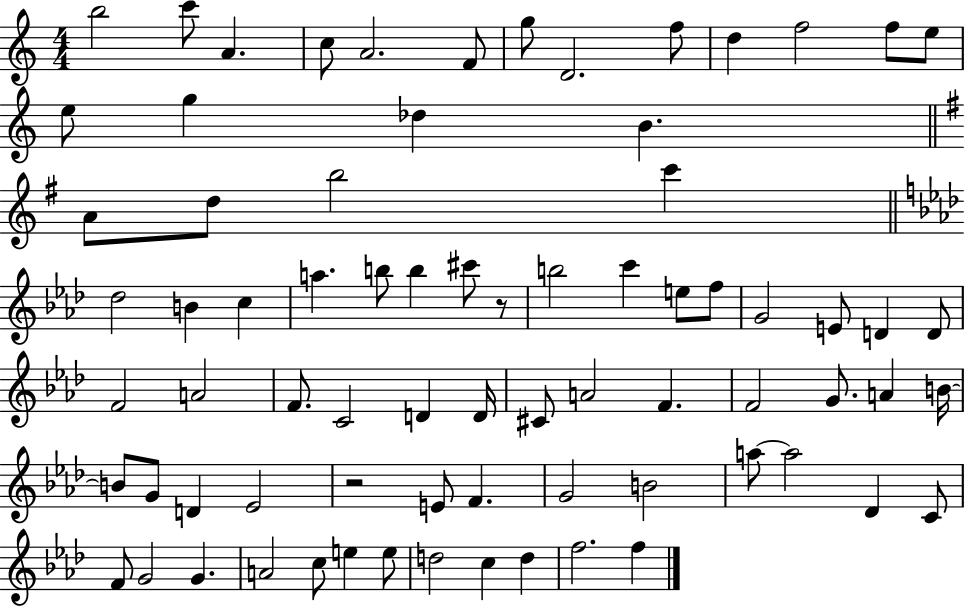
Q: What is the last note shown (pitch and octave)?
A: F5